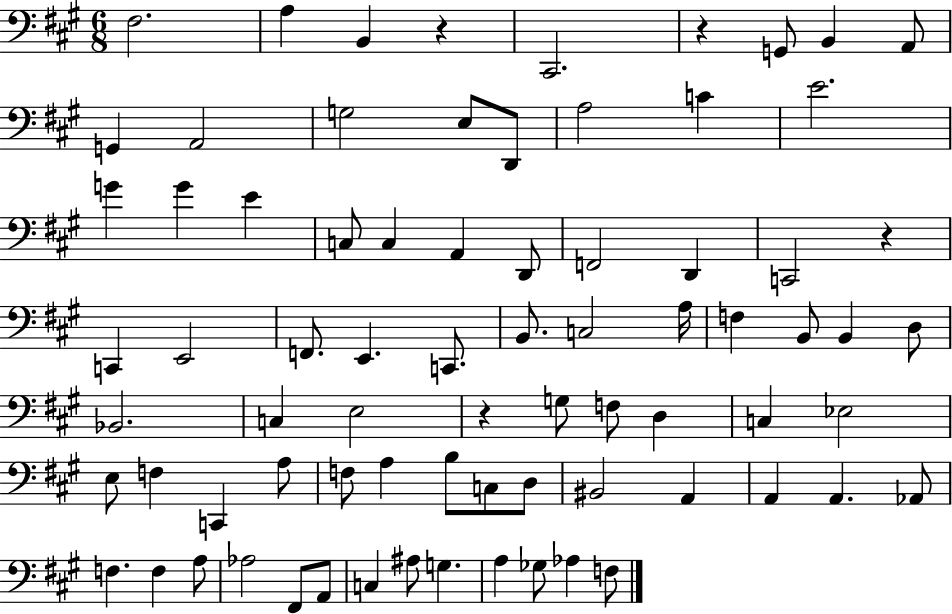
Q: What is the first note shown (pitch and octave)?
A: F#3